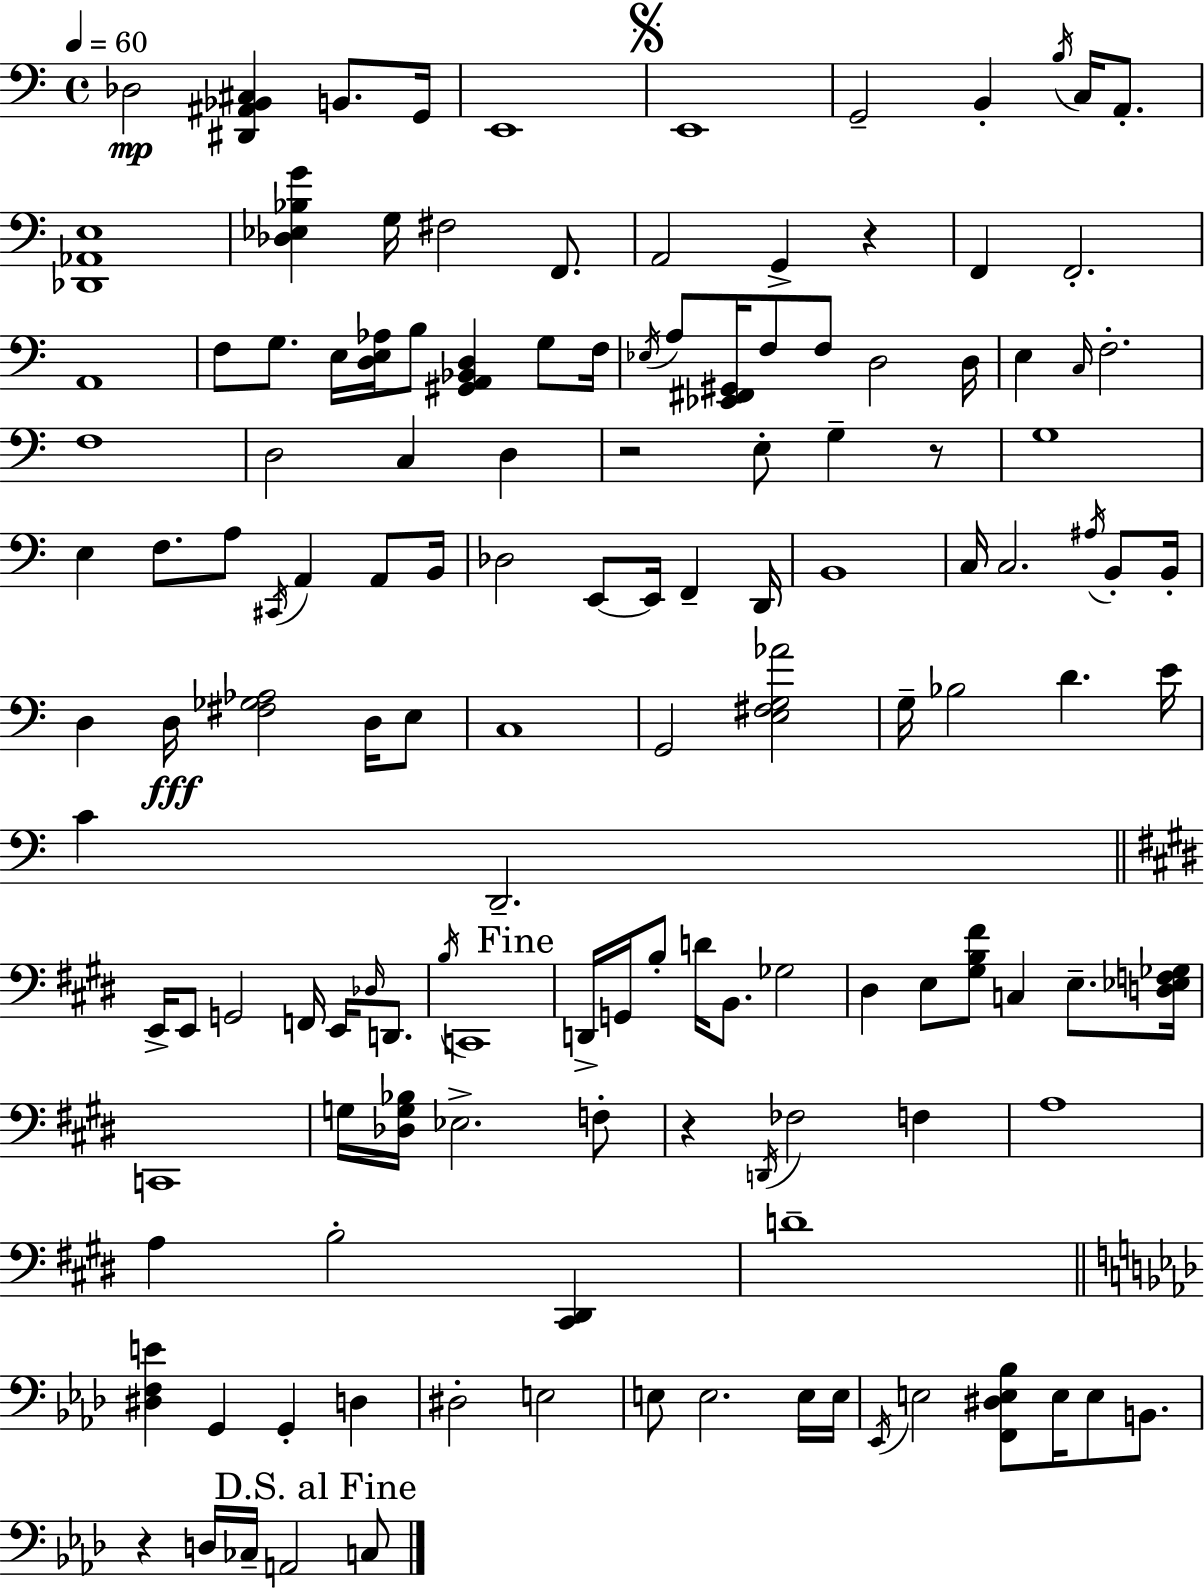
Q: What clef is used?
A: bass